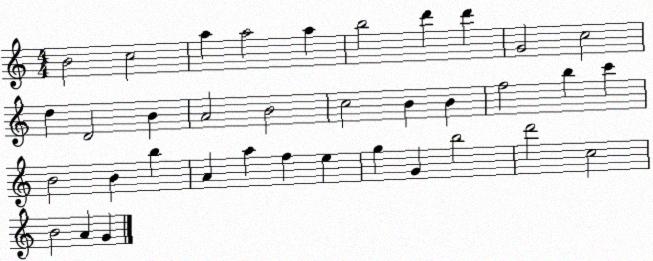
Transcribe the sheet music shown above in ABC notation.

X:1
T:
M:4/4
L:1/8
K:C
B4 c4 | a2 a4 a2 | b4 d'2 d'2 | G4 c4 |
d2 D4 B2 | A4 B4 | c4 B2 B2 | f4 b2 c'2 |
B4 B2 b2 | A2 a2 f2 e2 | g2 G2 b4 | d'4 c4 |
B4 A2 G2 |]